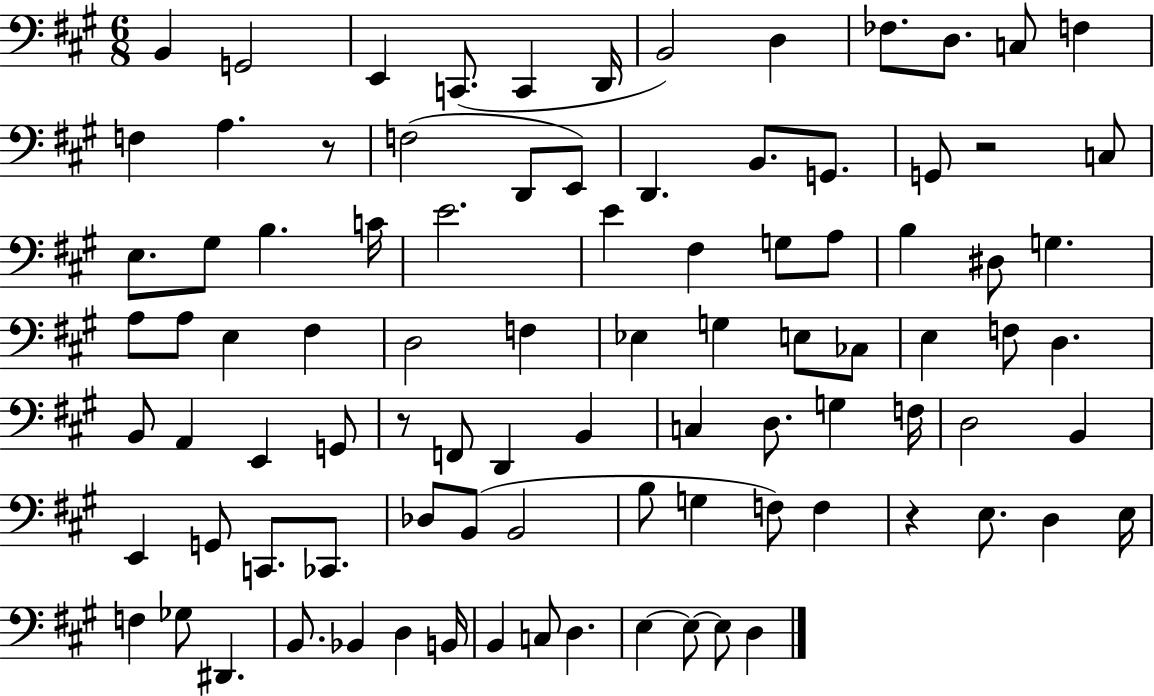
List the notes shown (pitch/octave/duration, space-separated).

B2/q G2/h E2/q C2/e. C2/q D2/s B2/h D3/q Fb3/e. D3/e. C3/e F3/q F3/q A3/q. R/e F3/h D2/e E2/e D2/q. B2/e. G2/e. G2/e R/h C3/e E3/e. G#3/e B3/q. C4/s E4/h. E4/q F#3/q G3/e A3/e B3/q D#3/e G3/q. A3/e A3/e E3/q F#3/q D3/h F3/q Eb3/q G3/q E3/e Cb3/e E3/q F3/e D3/q. B2/e A2/q E2/q G2/e R/e F2/e D2/q B2/q C3/q D3/e. G3/q F3/s D3/h B2/q E2/q G2/e C2/e. Cb2/e. Db3/e B2/e B2/h B3/e G3/q F3/e F3/q R/q E3/e. D3/q E3/s F3/q Gb3/e D#2/q. B2/e. Bb2/q D3/q B2/s B2/q C3/e D3/q. E3/q E3/e E3/e D3/q